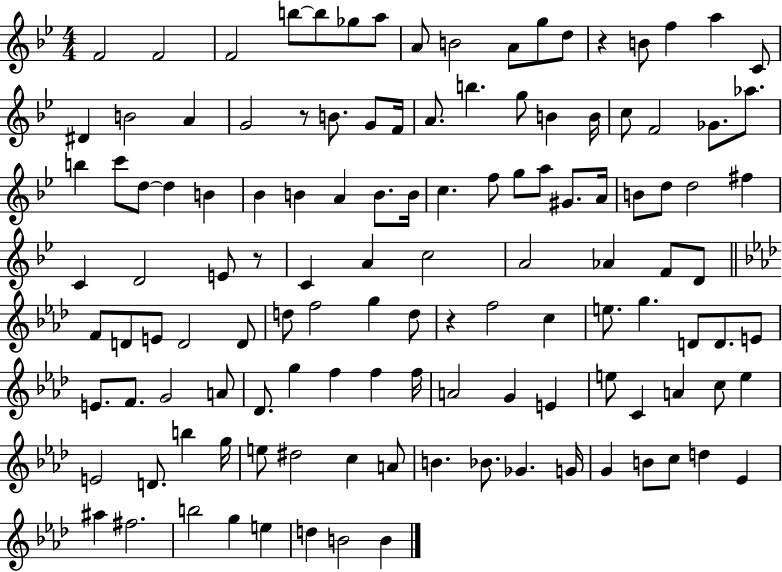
X:1
T:
M:4/4
L:1/8
K:Bb
F4 F4 | F4 =b- =b _g a | A =B4 A g d | z2 =B f2 a2 C |
^D2 =B4 A2 | G4 z =B3/2 G F/2 | A3/2 =b3 g =B2 =B/2 | c F4 _G3/2 _a3/2 |
=b2 c' d- d2 =B2 | B2 =B2 A2 =B3/2 =B/2 | c3 f g a ^G3/2 A/2 | =B d d4 ^f2 |
C2 D4 =E z | C2 A2 c4 | A4 _A2 F D ||
K:Fm
F =D =E =D4 =D | =d f4 g2 =d | z2 f4 c2 | =e3/2 g3 =D =D3/2 =E |
=E3/2 F3/2 G4 =A | D3/2 g2 f2 f2 f/2 | =A4 G2 =E2 | =e C2 =A2 c =e2 |
=E4 =D3/2 =b2 g/2 | =e ^d4 c2 =A | =B3 _B3/2 _G3 =G/2 | G2 =B c =d2 E2 |
^a2 ^f6 | =b4 g2 =e2 | =d2 =B4 =B2 |]